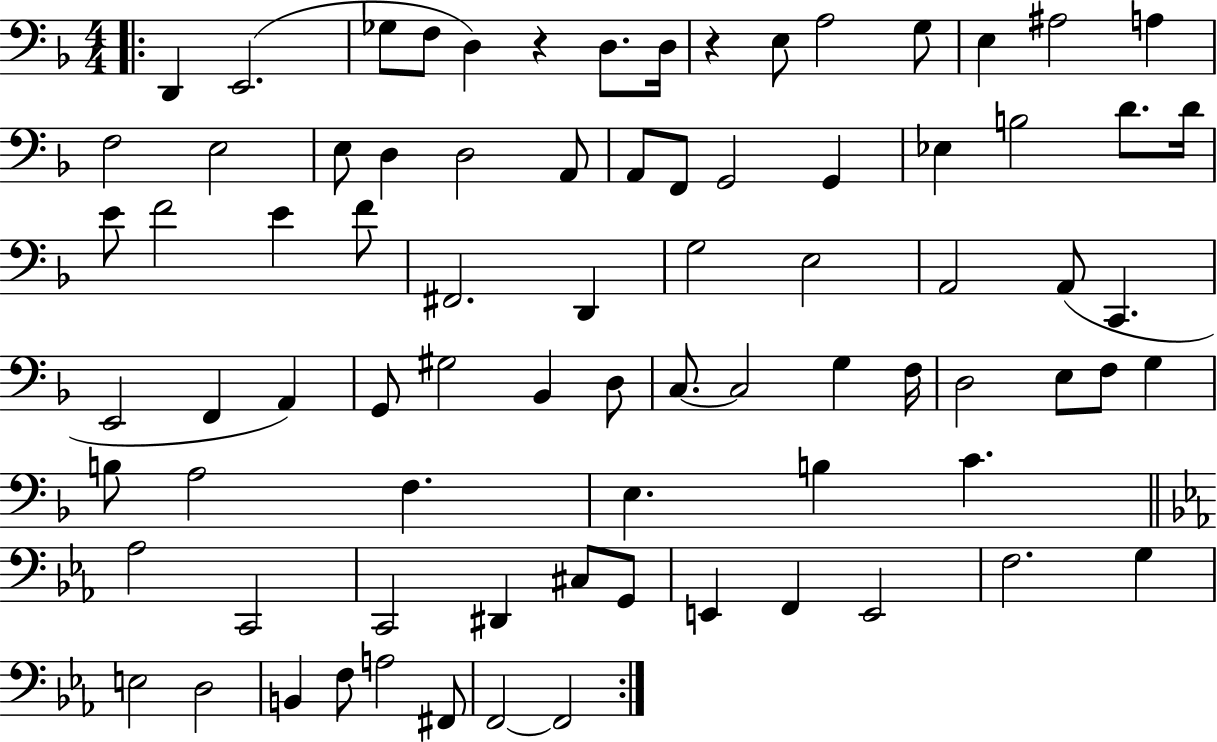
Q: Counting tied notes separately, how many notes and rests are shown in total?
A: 80